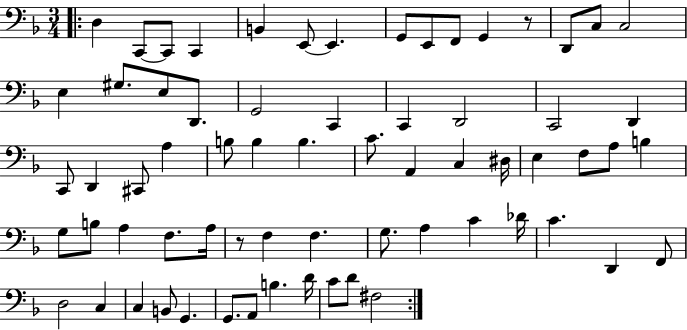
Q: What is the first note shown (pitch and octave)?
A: D3